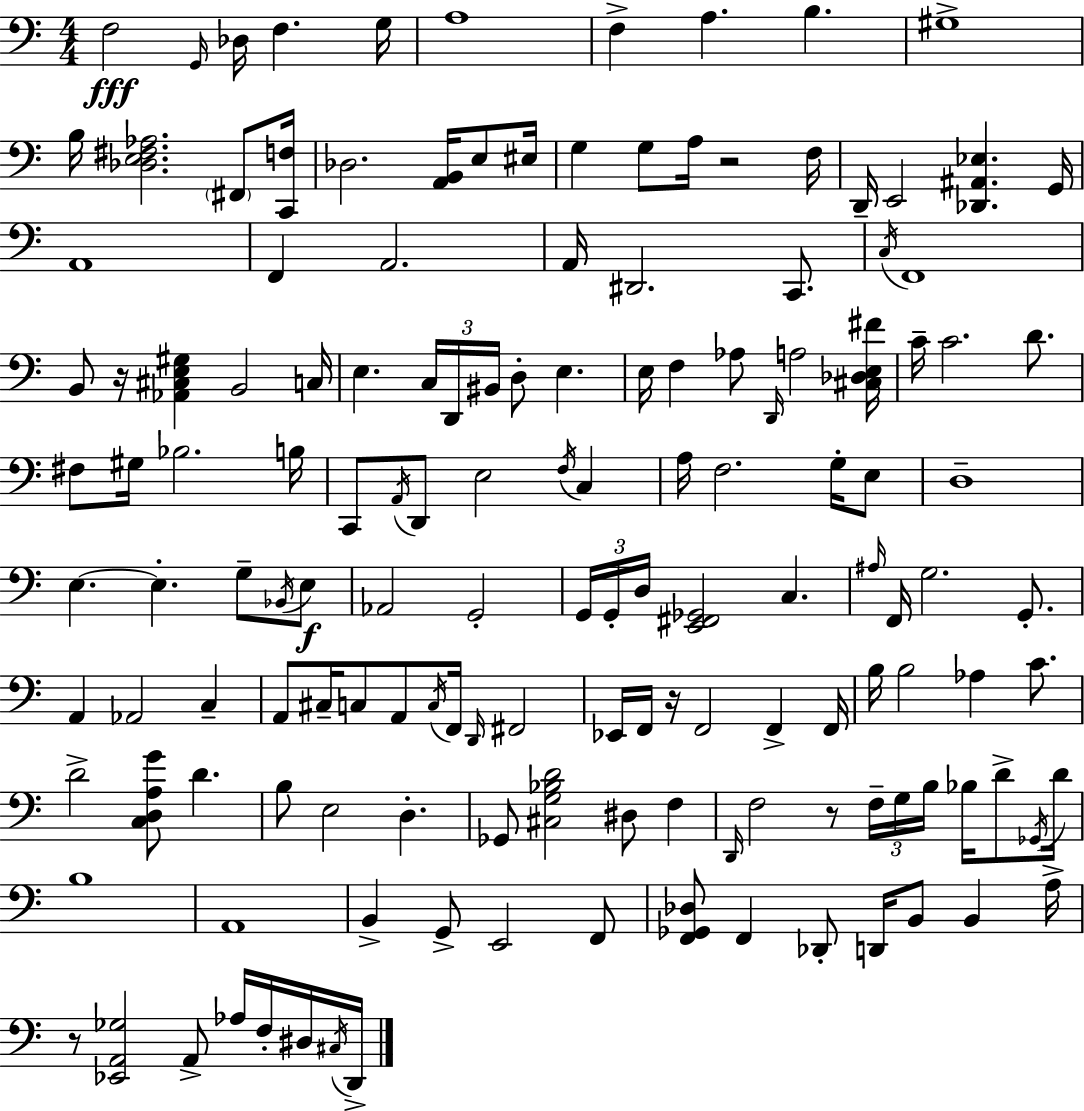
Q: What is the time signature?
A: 4/4